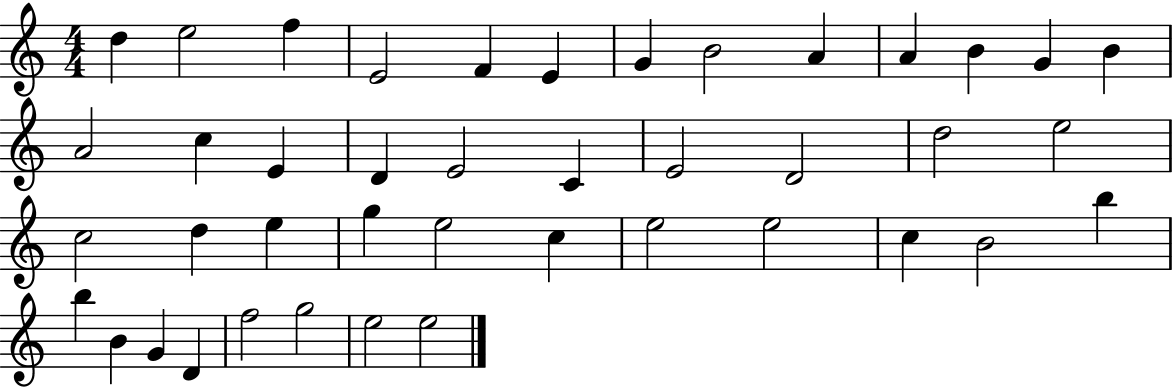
{
  \clef treble
  \numericTimeSignature
  \time 4/4
  \key c \major
  d''4 e''2 f''4 | e'2 f'4 e'4 | g'4 b'2 a'4 | a'4 b'4 g'4 b'4 | \break a'2 c''4 e'4 | d'4 e'2 c'4 | e'2 d'2 | d''2 e''2 | \break c''2 d''4 e''4 | g''4 e''2 c''4 | e''2 e''2 | c''4 b'2 b''4 | \break b''4 b'4 g'4 d'4 | f''2 g''2 | e''2 e''2 | \bar "|."
}